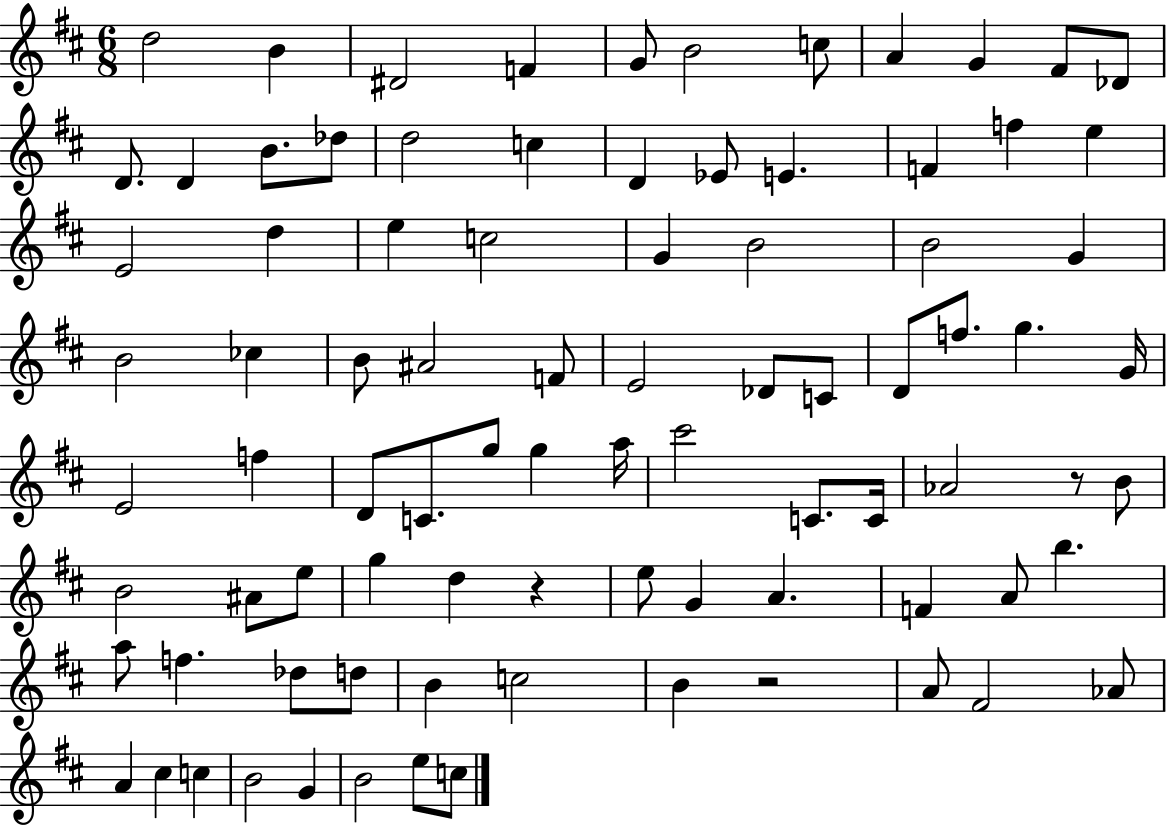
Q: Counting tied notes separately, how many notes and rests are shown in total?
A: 87